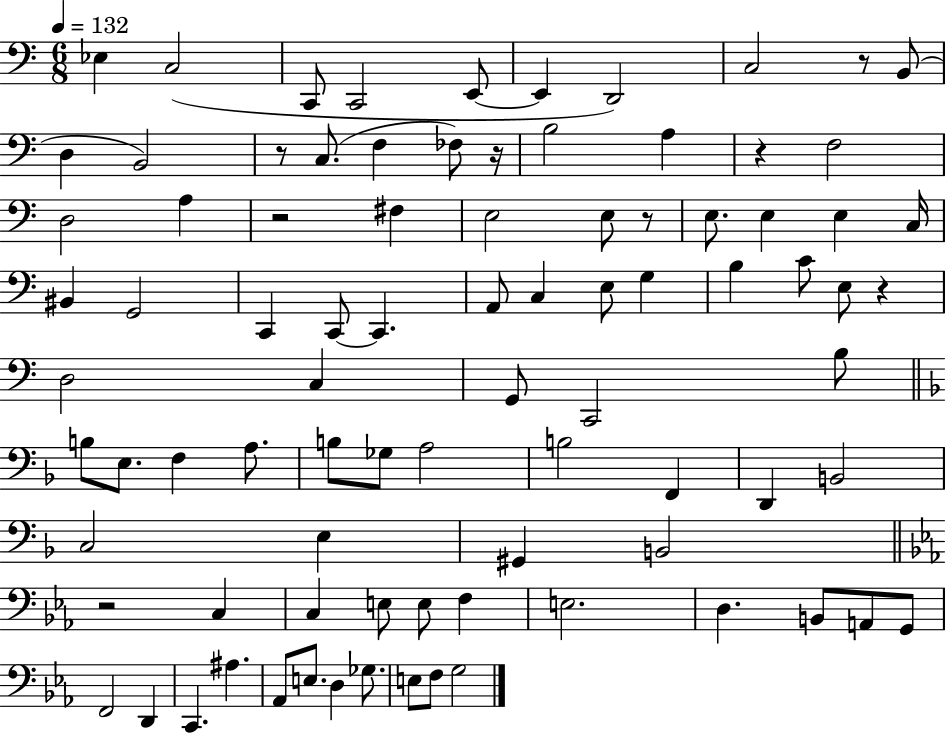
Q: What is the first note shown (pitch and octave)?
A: Eb3